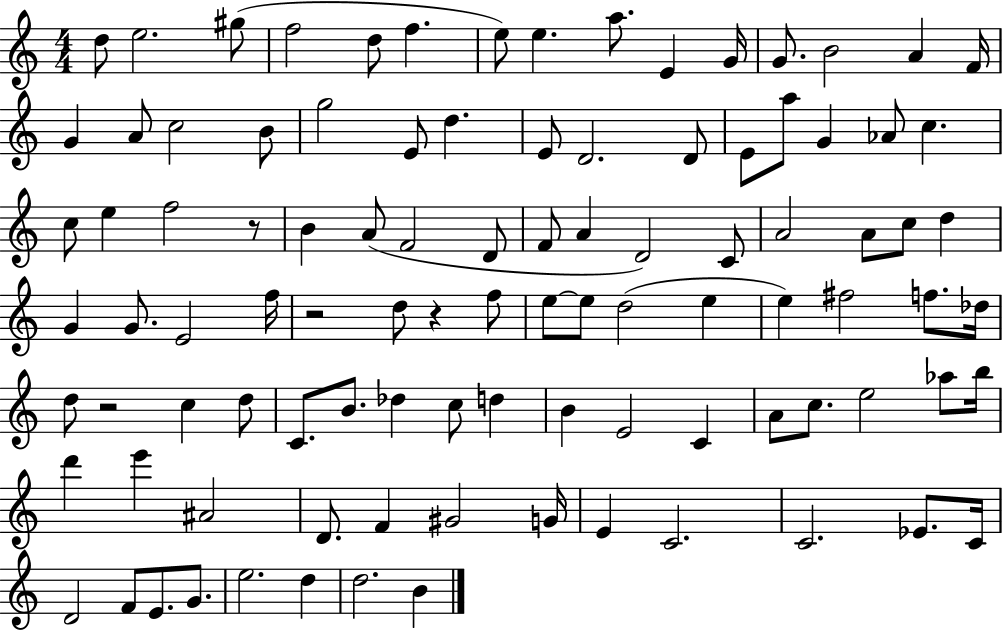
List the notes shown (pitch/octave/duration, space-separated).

D5/e E5/h. G#5/e F5/h D5/e F5/q. E5/e E5/q. A5/e. E4/q G4/s G4/e. B4/h A4/q F4/s G4/q A4/e C5/h B4/e G5/h E4/e D5/q. E4/e D4/h. D4/e E4/e A5/e G4/q Ab4/e C5/q. C5/e E5/q F5/h R/e B4/q A4/e F4/h D4/e F4/e A4/q D4/h C4/e A4/h A4/e C5/e D5/q G4/q G4/e. E4/h F5/s R/h D5/e R/q F5/e E5/e E5/e D5/h E5/q E5/q F#5/h F5/e. Db5/s D5/e R/h C5/q D5/e C4/e. B4/e. Db5/q C5/e D5/q B4/q E4/h C4/q A4/e C5/e. E5/h Ab5/e B5/s D6/q E6/q A#4/h D4/e. F4/q G#4/h G4/s E4/q C4/h. C4/h. Eb4/e. C4/s D4/h F4/e E4/e. G4/e. E5/h. D5/q D5/h. B4/q